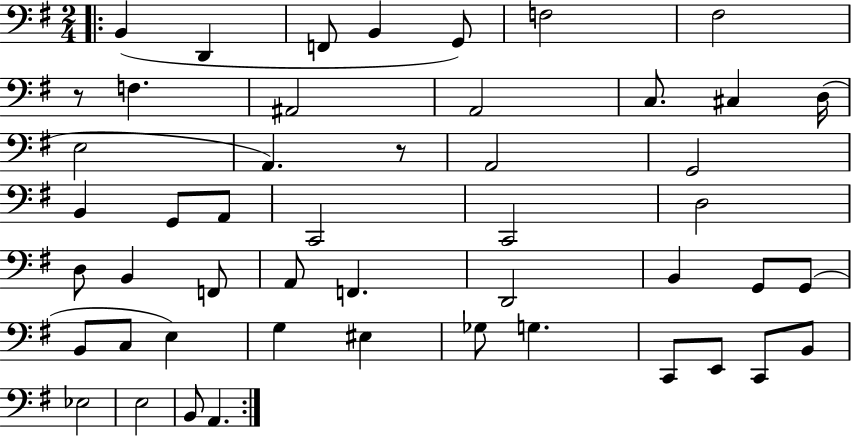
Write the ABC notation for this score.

X:1
T:
M:2/4
L:1/8
K:G clef=bass
|: (B,,2 D,,2 | =F,, B,,2 G,,) | =F,4 | F,4 |
z =F,3 | ^A,,4 | A,,4 | C,3/2 ^C,2 (D,/2 |
E,4 | A,,3) z | A,,4 | G,,4 |
B,,2 G,, A,, | C,,4 | C,,4 | D,4 |
D, B,,2 =F,, | A,, =F,,3 | D,,4 | B,,2 G,, (G,, |
B,, C, E,2) | G,2 ^E,2 | _G, =G,3 | C,, E,, C,, B,, |
_E,4 | E,4 | B,, A,,3 :|